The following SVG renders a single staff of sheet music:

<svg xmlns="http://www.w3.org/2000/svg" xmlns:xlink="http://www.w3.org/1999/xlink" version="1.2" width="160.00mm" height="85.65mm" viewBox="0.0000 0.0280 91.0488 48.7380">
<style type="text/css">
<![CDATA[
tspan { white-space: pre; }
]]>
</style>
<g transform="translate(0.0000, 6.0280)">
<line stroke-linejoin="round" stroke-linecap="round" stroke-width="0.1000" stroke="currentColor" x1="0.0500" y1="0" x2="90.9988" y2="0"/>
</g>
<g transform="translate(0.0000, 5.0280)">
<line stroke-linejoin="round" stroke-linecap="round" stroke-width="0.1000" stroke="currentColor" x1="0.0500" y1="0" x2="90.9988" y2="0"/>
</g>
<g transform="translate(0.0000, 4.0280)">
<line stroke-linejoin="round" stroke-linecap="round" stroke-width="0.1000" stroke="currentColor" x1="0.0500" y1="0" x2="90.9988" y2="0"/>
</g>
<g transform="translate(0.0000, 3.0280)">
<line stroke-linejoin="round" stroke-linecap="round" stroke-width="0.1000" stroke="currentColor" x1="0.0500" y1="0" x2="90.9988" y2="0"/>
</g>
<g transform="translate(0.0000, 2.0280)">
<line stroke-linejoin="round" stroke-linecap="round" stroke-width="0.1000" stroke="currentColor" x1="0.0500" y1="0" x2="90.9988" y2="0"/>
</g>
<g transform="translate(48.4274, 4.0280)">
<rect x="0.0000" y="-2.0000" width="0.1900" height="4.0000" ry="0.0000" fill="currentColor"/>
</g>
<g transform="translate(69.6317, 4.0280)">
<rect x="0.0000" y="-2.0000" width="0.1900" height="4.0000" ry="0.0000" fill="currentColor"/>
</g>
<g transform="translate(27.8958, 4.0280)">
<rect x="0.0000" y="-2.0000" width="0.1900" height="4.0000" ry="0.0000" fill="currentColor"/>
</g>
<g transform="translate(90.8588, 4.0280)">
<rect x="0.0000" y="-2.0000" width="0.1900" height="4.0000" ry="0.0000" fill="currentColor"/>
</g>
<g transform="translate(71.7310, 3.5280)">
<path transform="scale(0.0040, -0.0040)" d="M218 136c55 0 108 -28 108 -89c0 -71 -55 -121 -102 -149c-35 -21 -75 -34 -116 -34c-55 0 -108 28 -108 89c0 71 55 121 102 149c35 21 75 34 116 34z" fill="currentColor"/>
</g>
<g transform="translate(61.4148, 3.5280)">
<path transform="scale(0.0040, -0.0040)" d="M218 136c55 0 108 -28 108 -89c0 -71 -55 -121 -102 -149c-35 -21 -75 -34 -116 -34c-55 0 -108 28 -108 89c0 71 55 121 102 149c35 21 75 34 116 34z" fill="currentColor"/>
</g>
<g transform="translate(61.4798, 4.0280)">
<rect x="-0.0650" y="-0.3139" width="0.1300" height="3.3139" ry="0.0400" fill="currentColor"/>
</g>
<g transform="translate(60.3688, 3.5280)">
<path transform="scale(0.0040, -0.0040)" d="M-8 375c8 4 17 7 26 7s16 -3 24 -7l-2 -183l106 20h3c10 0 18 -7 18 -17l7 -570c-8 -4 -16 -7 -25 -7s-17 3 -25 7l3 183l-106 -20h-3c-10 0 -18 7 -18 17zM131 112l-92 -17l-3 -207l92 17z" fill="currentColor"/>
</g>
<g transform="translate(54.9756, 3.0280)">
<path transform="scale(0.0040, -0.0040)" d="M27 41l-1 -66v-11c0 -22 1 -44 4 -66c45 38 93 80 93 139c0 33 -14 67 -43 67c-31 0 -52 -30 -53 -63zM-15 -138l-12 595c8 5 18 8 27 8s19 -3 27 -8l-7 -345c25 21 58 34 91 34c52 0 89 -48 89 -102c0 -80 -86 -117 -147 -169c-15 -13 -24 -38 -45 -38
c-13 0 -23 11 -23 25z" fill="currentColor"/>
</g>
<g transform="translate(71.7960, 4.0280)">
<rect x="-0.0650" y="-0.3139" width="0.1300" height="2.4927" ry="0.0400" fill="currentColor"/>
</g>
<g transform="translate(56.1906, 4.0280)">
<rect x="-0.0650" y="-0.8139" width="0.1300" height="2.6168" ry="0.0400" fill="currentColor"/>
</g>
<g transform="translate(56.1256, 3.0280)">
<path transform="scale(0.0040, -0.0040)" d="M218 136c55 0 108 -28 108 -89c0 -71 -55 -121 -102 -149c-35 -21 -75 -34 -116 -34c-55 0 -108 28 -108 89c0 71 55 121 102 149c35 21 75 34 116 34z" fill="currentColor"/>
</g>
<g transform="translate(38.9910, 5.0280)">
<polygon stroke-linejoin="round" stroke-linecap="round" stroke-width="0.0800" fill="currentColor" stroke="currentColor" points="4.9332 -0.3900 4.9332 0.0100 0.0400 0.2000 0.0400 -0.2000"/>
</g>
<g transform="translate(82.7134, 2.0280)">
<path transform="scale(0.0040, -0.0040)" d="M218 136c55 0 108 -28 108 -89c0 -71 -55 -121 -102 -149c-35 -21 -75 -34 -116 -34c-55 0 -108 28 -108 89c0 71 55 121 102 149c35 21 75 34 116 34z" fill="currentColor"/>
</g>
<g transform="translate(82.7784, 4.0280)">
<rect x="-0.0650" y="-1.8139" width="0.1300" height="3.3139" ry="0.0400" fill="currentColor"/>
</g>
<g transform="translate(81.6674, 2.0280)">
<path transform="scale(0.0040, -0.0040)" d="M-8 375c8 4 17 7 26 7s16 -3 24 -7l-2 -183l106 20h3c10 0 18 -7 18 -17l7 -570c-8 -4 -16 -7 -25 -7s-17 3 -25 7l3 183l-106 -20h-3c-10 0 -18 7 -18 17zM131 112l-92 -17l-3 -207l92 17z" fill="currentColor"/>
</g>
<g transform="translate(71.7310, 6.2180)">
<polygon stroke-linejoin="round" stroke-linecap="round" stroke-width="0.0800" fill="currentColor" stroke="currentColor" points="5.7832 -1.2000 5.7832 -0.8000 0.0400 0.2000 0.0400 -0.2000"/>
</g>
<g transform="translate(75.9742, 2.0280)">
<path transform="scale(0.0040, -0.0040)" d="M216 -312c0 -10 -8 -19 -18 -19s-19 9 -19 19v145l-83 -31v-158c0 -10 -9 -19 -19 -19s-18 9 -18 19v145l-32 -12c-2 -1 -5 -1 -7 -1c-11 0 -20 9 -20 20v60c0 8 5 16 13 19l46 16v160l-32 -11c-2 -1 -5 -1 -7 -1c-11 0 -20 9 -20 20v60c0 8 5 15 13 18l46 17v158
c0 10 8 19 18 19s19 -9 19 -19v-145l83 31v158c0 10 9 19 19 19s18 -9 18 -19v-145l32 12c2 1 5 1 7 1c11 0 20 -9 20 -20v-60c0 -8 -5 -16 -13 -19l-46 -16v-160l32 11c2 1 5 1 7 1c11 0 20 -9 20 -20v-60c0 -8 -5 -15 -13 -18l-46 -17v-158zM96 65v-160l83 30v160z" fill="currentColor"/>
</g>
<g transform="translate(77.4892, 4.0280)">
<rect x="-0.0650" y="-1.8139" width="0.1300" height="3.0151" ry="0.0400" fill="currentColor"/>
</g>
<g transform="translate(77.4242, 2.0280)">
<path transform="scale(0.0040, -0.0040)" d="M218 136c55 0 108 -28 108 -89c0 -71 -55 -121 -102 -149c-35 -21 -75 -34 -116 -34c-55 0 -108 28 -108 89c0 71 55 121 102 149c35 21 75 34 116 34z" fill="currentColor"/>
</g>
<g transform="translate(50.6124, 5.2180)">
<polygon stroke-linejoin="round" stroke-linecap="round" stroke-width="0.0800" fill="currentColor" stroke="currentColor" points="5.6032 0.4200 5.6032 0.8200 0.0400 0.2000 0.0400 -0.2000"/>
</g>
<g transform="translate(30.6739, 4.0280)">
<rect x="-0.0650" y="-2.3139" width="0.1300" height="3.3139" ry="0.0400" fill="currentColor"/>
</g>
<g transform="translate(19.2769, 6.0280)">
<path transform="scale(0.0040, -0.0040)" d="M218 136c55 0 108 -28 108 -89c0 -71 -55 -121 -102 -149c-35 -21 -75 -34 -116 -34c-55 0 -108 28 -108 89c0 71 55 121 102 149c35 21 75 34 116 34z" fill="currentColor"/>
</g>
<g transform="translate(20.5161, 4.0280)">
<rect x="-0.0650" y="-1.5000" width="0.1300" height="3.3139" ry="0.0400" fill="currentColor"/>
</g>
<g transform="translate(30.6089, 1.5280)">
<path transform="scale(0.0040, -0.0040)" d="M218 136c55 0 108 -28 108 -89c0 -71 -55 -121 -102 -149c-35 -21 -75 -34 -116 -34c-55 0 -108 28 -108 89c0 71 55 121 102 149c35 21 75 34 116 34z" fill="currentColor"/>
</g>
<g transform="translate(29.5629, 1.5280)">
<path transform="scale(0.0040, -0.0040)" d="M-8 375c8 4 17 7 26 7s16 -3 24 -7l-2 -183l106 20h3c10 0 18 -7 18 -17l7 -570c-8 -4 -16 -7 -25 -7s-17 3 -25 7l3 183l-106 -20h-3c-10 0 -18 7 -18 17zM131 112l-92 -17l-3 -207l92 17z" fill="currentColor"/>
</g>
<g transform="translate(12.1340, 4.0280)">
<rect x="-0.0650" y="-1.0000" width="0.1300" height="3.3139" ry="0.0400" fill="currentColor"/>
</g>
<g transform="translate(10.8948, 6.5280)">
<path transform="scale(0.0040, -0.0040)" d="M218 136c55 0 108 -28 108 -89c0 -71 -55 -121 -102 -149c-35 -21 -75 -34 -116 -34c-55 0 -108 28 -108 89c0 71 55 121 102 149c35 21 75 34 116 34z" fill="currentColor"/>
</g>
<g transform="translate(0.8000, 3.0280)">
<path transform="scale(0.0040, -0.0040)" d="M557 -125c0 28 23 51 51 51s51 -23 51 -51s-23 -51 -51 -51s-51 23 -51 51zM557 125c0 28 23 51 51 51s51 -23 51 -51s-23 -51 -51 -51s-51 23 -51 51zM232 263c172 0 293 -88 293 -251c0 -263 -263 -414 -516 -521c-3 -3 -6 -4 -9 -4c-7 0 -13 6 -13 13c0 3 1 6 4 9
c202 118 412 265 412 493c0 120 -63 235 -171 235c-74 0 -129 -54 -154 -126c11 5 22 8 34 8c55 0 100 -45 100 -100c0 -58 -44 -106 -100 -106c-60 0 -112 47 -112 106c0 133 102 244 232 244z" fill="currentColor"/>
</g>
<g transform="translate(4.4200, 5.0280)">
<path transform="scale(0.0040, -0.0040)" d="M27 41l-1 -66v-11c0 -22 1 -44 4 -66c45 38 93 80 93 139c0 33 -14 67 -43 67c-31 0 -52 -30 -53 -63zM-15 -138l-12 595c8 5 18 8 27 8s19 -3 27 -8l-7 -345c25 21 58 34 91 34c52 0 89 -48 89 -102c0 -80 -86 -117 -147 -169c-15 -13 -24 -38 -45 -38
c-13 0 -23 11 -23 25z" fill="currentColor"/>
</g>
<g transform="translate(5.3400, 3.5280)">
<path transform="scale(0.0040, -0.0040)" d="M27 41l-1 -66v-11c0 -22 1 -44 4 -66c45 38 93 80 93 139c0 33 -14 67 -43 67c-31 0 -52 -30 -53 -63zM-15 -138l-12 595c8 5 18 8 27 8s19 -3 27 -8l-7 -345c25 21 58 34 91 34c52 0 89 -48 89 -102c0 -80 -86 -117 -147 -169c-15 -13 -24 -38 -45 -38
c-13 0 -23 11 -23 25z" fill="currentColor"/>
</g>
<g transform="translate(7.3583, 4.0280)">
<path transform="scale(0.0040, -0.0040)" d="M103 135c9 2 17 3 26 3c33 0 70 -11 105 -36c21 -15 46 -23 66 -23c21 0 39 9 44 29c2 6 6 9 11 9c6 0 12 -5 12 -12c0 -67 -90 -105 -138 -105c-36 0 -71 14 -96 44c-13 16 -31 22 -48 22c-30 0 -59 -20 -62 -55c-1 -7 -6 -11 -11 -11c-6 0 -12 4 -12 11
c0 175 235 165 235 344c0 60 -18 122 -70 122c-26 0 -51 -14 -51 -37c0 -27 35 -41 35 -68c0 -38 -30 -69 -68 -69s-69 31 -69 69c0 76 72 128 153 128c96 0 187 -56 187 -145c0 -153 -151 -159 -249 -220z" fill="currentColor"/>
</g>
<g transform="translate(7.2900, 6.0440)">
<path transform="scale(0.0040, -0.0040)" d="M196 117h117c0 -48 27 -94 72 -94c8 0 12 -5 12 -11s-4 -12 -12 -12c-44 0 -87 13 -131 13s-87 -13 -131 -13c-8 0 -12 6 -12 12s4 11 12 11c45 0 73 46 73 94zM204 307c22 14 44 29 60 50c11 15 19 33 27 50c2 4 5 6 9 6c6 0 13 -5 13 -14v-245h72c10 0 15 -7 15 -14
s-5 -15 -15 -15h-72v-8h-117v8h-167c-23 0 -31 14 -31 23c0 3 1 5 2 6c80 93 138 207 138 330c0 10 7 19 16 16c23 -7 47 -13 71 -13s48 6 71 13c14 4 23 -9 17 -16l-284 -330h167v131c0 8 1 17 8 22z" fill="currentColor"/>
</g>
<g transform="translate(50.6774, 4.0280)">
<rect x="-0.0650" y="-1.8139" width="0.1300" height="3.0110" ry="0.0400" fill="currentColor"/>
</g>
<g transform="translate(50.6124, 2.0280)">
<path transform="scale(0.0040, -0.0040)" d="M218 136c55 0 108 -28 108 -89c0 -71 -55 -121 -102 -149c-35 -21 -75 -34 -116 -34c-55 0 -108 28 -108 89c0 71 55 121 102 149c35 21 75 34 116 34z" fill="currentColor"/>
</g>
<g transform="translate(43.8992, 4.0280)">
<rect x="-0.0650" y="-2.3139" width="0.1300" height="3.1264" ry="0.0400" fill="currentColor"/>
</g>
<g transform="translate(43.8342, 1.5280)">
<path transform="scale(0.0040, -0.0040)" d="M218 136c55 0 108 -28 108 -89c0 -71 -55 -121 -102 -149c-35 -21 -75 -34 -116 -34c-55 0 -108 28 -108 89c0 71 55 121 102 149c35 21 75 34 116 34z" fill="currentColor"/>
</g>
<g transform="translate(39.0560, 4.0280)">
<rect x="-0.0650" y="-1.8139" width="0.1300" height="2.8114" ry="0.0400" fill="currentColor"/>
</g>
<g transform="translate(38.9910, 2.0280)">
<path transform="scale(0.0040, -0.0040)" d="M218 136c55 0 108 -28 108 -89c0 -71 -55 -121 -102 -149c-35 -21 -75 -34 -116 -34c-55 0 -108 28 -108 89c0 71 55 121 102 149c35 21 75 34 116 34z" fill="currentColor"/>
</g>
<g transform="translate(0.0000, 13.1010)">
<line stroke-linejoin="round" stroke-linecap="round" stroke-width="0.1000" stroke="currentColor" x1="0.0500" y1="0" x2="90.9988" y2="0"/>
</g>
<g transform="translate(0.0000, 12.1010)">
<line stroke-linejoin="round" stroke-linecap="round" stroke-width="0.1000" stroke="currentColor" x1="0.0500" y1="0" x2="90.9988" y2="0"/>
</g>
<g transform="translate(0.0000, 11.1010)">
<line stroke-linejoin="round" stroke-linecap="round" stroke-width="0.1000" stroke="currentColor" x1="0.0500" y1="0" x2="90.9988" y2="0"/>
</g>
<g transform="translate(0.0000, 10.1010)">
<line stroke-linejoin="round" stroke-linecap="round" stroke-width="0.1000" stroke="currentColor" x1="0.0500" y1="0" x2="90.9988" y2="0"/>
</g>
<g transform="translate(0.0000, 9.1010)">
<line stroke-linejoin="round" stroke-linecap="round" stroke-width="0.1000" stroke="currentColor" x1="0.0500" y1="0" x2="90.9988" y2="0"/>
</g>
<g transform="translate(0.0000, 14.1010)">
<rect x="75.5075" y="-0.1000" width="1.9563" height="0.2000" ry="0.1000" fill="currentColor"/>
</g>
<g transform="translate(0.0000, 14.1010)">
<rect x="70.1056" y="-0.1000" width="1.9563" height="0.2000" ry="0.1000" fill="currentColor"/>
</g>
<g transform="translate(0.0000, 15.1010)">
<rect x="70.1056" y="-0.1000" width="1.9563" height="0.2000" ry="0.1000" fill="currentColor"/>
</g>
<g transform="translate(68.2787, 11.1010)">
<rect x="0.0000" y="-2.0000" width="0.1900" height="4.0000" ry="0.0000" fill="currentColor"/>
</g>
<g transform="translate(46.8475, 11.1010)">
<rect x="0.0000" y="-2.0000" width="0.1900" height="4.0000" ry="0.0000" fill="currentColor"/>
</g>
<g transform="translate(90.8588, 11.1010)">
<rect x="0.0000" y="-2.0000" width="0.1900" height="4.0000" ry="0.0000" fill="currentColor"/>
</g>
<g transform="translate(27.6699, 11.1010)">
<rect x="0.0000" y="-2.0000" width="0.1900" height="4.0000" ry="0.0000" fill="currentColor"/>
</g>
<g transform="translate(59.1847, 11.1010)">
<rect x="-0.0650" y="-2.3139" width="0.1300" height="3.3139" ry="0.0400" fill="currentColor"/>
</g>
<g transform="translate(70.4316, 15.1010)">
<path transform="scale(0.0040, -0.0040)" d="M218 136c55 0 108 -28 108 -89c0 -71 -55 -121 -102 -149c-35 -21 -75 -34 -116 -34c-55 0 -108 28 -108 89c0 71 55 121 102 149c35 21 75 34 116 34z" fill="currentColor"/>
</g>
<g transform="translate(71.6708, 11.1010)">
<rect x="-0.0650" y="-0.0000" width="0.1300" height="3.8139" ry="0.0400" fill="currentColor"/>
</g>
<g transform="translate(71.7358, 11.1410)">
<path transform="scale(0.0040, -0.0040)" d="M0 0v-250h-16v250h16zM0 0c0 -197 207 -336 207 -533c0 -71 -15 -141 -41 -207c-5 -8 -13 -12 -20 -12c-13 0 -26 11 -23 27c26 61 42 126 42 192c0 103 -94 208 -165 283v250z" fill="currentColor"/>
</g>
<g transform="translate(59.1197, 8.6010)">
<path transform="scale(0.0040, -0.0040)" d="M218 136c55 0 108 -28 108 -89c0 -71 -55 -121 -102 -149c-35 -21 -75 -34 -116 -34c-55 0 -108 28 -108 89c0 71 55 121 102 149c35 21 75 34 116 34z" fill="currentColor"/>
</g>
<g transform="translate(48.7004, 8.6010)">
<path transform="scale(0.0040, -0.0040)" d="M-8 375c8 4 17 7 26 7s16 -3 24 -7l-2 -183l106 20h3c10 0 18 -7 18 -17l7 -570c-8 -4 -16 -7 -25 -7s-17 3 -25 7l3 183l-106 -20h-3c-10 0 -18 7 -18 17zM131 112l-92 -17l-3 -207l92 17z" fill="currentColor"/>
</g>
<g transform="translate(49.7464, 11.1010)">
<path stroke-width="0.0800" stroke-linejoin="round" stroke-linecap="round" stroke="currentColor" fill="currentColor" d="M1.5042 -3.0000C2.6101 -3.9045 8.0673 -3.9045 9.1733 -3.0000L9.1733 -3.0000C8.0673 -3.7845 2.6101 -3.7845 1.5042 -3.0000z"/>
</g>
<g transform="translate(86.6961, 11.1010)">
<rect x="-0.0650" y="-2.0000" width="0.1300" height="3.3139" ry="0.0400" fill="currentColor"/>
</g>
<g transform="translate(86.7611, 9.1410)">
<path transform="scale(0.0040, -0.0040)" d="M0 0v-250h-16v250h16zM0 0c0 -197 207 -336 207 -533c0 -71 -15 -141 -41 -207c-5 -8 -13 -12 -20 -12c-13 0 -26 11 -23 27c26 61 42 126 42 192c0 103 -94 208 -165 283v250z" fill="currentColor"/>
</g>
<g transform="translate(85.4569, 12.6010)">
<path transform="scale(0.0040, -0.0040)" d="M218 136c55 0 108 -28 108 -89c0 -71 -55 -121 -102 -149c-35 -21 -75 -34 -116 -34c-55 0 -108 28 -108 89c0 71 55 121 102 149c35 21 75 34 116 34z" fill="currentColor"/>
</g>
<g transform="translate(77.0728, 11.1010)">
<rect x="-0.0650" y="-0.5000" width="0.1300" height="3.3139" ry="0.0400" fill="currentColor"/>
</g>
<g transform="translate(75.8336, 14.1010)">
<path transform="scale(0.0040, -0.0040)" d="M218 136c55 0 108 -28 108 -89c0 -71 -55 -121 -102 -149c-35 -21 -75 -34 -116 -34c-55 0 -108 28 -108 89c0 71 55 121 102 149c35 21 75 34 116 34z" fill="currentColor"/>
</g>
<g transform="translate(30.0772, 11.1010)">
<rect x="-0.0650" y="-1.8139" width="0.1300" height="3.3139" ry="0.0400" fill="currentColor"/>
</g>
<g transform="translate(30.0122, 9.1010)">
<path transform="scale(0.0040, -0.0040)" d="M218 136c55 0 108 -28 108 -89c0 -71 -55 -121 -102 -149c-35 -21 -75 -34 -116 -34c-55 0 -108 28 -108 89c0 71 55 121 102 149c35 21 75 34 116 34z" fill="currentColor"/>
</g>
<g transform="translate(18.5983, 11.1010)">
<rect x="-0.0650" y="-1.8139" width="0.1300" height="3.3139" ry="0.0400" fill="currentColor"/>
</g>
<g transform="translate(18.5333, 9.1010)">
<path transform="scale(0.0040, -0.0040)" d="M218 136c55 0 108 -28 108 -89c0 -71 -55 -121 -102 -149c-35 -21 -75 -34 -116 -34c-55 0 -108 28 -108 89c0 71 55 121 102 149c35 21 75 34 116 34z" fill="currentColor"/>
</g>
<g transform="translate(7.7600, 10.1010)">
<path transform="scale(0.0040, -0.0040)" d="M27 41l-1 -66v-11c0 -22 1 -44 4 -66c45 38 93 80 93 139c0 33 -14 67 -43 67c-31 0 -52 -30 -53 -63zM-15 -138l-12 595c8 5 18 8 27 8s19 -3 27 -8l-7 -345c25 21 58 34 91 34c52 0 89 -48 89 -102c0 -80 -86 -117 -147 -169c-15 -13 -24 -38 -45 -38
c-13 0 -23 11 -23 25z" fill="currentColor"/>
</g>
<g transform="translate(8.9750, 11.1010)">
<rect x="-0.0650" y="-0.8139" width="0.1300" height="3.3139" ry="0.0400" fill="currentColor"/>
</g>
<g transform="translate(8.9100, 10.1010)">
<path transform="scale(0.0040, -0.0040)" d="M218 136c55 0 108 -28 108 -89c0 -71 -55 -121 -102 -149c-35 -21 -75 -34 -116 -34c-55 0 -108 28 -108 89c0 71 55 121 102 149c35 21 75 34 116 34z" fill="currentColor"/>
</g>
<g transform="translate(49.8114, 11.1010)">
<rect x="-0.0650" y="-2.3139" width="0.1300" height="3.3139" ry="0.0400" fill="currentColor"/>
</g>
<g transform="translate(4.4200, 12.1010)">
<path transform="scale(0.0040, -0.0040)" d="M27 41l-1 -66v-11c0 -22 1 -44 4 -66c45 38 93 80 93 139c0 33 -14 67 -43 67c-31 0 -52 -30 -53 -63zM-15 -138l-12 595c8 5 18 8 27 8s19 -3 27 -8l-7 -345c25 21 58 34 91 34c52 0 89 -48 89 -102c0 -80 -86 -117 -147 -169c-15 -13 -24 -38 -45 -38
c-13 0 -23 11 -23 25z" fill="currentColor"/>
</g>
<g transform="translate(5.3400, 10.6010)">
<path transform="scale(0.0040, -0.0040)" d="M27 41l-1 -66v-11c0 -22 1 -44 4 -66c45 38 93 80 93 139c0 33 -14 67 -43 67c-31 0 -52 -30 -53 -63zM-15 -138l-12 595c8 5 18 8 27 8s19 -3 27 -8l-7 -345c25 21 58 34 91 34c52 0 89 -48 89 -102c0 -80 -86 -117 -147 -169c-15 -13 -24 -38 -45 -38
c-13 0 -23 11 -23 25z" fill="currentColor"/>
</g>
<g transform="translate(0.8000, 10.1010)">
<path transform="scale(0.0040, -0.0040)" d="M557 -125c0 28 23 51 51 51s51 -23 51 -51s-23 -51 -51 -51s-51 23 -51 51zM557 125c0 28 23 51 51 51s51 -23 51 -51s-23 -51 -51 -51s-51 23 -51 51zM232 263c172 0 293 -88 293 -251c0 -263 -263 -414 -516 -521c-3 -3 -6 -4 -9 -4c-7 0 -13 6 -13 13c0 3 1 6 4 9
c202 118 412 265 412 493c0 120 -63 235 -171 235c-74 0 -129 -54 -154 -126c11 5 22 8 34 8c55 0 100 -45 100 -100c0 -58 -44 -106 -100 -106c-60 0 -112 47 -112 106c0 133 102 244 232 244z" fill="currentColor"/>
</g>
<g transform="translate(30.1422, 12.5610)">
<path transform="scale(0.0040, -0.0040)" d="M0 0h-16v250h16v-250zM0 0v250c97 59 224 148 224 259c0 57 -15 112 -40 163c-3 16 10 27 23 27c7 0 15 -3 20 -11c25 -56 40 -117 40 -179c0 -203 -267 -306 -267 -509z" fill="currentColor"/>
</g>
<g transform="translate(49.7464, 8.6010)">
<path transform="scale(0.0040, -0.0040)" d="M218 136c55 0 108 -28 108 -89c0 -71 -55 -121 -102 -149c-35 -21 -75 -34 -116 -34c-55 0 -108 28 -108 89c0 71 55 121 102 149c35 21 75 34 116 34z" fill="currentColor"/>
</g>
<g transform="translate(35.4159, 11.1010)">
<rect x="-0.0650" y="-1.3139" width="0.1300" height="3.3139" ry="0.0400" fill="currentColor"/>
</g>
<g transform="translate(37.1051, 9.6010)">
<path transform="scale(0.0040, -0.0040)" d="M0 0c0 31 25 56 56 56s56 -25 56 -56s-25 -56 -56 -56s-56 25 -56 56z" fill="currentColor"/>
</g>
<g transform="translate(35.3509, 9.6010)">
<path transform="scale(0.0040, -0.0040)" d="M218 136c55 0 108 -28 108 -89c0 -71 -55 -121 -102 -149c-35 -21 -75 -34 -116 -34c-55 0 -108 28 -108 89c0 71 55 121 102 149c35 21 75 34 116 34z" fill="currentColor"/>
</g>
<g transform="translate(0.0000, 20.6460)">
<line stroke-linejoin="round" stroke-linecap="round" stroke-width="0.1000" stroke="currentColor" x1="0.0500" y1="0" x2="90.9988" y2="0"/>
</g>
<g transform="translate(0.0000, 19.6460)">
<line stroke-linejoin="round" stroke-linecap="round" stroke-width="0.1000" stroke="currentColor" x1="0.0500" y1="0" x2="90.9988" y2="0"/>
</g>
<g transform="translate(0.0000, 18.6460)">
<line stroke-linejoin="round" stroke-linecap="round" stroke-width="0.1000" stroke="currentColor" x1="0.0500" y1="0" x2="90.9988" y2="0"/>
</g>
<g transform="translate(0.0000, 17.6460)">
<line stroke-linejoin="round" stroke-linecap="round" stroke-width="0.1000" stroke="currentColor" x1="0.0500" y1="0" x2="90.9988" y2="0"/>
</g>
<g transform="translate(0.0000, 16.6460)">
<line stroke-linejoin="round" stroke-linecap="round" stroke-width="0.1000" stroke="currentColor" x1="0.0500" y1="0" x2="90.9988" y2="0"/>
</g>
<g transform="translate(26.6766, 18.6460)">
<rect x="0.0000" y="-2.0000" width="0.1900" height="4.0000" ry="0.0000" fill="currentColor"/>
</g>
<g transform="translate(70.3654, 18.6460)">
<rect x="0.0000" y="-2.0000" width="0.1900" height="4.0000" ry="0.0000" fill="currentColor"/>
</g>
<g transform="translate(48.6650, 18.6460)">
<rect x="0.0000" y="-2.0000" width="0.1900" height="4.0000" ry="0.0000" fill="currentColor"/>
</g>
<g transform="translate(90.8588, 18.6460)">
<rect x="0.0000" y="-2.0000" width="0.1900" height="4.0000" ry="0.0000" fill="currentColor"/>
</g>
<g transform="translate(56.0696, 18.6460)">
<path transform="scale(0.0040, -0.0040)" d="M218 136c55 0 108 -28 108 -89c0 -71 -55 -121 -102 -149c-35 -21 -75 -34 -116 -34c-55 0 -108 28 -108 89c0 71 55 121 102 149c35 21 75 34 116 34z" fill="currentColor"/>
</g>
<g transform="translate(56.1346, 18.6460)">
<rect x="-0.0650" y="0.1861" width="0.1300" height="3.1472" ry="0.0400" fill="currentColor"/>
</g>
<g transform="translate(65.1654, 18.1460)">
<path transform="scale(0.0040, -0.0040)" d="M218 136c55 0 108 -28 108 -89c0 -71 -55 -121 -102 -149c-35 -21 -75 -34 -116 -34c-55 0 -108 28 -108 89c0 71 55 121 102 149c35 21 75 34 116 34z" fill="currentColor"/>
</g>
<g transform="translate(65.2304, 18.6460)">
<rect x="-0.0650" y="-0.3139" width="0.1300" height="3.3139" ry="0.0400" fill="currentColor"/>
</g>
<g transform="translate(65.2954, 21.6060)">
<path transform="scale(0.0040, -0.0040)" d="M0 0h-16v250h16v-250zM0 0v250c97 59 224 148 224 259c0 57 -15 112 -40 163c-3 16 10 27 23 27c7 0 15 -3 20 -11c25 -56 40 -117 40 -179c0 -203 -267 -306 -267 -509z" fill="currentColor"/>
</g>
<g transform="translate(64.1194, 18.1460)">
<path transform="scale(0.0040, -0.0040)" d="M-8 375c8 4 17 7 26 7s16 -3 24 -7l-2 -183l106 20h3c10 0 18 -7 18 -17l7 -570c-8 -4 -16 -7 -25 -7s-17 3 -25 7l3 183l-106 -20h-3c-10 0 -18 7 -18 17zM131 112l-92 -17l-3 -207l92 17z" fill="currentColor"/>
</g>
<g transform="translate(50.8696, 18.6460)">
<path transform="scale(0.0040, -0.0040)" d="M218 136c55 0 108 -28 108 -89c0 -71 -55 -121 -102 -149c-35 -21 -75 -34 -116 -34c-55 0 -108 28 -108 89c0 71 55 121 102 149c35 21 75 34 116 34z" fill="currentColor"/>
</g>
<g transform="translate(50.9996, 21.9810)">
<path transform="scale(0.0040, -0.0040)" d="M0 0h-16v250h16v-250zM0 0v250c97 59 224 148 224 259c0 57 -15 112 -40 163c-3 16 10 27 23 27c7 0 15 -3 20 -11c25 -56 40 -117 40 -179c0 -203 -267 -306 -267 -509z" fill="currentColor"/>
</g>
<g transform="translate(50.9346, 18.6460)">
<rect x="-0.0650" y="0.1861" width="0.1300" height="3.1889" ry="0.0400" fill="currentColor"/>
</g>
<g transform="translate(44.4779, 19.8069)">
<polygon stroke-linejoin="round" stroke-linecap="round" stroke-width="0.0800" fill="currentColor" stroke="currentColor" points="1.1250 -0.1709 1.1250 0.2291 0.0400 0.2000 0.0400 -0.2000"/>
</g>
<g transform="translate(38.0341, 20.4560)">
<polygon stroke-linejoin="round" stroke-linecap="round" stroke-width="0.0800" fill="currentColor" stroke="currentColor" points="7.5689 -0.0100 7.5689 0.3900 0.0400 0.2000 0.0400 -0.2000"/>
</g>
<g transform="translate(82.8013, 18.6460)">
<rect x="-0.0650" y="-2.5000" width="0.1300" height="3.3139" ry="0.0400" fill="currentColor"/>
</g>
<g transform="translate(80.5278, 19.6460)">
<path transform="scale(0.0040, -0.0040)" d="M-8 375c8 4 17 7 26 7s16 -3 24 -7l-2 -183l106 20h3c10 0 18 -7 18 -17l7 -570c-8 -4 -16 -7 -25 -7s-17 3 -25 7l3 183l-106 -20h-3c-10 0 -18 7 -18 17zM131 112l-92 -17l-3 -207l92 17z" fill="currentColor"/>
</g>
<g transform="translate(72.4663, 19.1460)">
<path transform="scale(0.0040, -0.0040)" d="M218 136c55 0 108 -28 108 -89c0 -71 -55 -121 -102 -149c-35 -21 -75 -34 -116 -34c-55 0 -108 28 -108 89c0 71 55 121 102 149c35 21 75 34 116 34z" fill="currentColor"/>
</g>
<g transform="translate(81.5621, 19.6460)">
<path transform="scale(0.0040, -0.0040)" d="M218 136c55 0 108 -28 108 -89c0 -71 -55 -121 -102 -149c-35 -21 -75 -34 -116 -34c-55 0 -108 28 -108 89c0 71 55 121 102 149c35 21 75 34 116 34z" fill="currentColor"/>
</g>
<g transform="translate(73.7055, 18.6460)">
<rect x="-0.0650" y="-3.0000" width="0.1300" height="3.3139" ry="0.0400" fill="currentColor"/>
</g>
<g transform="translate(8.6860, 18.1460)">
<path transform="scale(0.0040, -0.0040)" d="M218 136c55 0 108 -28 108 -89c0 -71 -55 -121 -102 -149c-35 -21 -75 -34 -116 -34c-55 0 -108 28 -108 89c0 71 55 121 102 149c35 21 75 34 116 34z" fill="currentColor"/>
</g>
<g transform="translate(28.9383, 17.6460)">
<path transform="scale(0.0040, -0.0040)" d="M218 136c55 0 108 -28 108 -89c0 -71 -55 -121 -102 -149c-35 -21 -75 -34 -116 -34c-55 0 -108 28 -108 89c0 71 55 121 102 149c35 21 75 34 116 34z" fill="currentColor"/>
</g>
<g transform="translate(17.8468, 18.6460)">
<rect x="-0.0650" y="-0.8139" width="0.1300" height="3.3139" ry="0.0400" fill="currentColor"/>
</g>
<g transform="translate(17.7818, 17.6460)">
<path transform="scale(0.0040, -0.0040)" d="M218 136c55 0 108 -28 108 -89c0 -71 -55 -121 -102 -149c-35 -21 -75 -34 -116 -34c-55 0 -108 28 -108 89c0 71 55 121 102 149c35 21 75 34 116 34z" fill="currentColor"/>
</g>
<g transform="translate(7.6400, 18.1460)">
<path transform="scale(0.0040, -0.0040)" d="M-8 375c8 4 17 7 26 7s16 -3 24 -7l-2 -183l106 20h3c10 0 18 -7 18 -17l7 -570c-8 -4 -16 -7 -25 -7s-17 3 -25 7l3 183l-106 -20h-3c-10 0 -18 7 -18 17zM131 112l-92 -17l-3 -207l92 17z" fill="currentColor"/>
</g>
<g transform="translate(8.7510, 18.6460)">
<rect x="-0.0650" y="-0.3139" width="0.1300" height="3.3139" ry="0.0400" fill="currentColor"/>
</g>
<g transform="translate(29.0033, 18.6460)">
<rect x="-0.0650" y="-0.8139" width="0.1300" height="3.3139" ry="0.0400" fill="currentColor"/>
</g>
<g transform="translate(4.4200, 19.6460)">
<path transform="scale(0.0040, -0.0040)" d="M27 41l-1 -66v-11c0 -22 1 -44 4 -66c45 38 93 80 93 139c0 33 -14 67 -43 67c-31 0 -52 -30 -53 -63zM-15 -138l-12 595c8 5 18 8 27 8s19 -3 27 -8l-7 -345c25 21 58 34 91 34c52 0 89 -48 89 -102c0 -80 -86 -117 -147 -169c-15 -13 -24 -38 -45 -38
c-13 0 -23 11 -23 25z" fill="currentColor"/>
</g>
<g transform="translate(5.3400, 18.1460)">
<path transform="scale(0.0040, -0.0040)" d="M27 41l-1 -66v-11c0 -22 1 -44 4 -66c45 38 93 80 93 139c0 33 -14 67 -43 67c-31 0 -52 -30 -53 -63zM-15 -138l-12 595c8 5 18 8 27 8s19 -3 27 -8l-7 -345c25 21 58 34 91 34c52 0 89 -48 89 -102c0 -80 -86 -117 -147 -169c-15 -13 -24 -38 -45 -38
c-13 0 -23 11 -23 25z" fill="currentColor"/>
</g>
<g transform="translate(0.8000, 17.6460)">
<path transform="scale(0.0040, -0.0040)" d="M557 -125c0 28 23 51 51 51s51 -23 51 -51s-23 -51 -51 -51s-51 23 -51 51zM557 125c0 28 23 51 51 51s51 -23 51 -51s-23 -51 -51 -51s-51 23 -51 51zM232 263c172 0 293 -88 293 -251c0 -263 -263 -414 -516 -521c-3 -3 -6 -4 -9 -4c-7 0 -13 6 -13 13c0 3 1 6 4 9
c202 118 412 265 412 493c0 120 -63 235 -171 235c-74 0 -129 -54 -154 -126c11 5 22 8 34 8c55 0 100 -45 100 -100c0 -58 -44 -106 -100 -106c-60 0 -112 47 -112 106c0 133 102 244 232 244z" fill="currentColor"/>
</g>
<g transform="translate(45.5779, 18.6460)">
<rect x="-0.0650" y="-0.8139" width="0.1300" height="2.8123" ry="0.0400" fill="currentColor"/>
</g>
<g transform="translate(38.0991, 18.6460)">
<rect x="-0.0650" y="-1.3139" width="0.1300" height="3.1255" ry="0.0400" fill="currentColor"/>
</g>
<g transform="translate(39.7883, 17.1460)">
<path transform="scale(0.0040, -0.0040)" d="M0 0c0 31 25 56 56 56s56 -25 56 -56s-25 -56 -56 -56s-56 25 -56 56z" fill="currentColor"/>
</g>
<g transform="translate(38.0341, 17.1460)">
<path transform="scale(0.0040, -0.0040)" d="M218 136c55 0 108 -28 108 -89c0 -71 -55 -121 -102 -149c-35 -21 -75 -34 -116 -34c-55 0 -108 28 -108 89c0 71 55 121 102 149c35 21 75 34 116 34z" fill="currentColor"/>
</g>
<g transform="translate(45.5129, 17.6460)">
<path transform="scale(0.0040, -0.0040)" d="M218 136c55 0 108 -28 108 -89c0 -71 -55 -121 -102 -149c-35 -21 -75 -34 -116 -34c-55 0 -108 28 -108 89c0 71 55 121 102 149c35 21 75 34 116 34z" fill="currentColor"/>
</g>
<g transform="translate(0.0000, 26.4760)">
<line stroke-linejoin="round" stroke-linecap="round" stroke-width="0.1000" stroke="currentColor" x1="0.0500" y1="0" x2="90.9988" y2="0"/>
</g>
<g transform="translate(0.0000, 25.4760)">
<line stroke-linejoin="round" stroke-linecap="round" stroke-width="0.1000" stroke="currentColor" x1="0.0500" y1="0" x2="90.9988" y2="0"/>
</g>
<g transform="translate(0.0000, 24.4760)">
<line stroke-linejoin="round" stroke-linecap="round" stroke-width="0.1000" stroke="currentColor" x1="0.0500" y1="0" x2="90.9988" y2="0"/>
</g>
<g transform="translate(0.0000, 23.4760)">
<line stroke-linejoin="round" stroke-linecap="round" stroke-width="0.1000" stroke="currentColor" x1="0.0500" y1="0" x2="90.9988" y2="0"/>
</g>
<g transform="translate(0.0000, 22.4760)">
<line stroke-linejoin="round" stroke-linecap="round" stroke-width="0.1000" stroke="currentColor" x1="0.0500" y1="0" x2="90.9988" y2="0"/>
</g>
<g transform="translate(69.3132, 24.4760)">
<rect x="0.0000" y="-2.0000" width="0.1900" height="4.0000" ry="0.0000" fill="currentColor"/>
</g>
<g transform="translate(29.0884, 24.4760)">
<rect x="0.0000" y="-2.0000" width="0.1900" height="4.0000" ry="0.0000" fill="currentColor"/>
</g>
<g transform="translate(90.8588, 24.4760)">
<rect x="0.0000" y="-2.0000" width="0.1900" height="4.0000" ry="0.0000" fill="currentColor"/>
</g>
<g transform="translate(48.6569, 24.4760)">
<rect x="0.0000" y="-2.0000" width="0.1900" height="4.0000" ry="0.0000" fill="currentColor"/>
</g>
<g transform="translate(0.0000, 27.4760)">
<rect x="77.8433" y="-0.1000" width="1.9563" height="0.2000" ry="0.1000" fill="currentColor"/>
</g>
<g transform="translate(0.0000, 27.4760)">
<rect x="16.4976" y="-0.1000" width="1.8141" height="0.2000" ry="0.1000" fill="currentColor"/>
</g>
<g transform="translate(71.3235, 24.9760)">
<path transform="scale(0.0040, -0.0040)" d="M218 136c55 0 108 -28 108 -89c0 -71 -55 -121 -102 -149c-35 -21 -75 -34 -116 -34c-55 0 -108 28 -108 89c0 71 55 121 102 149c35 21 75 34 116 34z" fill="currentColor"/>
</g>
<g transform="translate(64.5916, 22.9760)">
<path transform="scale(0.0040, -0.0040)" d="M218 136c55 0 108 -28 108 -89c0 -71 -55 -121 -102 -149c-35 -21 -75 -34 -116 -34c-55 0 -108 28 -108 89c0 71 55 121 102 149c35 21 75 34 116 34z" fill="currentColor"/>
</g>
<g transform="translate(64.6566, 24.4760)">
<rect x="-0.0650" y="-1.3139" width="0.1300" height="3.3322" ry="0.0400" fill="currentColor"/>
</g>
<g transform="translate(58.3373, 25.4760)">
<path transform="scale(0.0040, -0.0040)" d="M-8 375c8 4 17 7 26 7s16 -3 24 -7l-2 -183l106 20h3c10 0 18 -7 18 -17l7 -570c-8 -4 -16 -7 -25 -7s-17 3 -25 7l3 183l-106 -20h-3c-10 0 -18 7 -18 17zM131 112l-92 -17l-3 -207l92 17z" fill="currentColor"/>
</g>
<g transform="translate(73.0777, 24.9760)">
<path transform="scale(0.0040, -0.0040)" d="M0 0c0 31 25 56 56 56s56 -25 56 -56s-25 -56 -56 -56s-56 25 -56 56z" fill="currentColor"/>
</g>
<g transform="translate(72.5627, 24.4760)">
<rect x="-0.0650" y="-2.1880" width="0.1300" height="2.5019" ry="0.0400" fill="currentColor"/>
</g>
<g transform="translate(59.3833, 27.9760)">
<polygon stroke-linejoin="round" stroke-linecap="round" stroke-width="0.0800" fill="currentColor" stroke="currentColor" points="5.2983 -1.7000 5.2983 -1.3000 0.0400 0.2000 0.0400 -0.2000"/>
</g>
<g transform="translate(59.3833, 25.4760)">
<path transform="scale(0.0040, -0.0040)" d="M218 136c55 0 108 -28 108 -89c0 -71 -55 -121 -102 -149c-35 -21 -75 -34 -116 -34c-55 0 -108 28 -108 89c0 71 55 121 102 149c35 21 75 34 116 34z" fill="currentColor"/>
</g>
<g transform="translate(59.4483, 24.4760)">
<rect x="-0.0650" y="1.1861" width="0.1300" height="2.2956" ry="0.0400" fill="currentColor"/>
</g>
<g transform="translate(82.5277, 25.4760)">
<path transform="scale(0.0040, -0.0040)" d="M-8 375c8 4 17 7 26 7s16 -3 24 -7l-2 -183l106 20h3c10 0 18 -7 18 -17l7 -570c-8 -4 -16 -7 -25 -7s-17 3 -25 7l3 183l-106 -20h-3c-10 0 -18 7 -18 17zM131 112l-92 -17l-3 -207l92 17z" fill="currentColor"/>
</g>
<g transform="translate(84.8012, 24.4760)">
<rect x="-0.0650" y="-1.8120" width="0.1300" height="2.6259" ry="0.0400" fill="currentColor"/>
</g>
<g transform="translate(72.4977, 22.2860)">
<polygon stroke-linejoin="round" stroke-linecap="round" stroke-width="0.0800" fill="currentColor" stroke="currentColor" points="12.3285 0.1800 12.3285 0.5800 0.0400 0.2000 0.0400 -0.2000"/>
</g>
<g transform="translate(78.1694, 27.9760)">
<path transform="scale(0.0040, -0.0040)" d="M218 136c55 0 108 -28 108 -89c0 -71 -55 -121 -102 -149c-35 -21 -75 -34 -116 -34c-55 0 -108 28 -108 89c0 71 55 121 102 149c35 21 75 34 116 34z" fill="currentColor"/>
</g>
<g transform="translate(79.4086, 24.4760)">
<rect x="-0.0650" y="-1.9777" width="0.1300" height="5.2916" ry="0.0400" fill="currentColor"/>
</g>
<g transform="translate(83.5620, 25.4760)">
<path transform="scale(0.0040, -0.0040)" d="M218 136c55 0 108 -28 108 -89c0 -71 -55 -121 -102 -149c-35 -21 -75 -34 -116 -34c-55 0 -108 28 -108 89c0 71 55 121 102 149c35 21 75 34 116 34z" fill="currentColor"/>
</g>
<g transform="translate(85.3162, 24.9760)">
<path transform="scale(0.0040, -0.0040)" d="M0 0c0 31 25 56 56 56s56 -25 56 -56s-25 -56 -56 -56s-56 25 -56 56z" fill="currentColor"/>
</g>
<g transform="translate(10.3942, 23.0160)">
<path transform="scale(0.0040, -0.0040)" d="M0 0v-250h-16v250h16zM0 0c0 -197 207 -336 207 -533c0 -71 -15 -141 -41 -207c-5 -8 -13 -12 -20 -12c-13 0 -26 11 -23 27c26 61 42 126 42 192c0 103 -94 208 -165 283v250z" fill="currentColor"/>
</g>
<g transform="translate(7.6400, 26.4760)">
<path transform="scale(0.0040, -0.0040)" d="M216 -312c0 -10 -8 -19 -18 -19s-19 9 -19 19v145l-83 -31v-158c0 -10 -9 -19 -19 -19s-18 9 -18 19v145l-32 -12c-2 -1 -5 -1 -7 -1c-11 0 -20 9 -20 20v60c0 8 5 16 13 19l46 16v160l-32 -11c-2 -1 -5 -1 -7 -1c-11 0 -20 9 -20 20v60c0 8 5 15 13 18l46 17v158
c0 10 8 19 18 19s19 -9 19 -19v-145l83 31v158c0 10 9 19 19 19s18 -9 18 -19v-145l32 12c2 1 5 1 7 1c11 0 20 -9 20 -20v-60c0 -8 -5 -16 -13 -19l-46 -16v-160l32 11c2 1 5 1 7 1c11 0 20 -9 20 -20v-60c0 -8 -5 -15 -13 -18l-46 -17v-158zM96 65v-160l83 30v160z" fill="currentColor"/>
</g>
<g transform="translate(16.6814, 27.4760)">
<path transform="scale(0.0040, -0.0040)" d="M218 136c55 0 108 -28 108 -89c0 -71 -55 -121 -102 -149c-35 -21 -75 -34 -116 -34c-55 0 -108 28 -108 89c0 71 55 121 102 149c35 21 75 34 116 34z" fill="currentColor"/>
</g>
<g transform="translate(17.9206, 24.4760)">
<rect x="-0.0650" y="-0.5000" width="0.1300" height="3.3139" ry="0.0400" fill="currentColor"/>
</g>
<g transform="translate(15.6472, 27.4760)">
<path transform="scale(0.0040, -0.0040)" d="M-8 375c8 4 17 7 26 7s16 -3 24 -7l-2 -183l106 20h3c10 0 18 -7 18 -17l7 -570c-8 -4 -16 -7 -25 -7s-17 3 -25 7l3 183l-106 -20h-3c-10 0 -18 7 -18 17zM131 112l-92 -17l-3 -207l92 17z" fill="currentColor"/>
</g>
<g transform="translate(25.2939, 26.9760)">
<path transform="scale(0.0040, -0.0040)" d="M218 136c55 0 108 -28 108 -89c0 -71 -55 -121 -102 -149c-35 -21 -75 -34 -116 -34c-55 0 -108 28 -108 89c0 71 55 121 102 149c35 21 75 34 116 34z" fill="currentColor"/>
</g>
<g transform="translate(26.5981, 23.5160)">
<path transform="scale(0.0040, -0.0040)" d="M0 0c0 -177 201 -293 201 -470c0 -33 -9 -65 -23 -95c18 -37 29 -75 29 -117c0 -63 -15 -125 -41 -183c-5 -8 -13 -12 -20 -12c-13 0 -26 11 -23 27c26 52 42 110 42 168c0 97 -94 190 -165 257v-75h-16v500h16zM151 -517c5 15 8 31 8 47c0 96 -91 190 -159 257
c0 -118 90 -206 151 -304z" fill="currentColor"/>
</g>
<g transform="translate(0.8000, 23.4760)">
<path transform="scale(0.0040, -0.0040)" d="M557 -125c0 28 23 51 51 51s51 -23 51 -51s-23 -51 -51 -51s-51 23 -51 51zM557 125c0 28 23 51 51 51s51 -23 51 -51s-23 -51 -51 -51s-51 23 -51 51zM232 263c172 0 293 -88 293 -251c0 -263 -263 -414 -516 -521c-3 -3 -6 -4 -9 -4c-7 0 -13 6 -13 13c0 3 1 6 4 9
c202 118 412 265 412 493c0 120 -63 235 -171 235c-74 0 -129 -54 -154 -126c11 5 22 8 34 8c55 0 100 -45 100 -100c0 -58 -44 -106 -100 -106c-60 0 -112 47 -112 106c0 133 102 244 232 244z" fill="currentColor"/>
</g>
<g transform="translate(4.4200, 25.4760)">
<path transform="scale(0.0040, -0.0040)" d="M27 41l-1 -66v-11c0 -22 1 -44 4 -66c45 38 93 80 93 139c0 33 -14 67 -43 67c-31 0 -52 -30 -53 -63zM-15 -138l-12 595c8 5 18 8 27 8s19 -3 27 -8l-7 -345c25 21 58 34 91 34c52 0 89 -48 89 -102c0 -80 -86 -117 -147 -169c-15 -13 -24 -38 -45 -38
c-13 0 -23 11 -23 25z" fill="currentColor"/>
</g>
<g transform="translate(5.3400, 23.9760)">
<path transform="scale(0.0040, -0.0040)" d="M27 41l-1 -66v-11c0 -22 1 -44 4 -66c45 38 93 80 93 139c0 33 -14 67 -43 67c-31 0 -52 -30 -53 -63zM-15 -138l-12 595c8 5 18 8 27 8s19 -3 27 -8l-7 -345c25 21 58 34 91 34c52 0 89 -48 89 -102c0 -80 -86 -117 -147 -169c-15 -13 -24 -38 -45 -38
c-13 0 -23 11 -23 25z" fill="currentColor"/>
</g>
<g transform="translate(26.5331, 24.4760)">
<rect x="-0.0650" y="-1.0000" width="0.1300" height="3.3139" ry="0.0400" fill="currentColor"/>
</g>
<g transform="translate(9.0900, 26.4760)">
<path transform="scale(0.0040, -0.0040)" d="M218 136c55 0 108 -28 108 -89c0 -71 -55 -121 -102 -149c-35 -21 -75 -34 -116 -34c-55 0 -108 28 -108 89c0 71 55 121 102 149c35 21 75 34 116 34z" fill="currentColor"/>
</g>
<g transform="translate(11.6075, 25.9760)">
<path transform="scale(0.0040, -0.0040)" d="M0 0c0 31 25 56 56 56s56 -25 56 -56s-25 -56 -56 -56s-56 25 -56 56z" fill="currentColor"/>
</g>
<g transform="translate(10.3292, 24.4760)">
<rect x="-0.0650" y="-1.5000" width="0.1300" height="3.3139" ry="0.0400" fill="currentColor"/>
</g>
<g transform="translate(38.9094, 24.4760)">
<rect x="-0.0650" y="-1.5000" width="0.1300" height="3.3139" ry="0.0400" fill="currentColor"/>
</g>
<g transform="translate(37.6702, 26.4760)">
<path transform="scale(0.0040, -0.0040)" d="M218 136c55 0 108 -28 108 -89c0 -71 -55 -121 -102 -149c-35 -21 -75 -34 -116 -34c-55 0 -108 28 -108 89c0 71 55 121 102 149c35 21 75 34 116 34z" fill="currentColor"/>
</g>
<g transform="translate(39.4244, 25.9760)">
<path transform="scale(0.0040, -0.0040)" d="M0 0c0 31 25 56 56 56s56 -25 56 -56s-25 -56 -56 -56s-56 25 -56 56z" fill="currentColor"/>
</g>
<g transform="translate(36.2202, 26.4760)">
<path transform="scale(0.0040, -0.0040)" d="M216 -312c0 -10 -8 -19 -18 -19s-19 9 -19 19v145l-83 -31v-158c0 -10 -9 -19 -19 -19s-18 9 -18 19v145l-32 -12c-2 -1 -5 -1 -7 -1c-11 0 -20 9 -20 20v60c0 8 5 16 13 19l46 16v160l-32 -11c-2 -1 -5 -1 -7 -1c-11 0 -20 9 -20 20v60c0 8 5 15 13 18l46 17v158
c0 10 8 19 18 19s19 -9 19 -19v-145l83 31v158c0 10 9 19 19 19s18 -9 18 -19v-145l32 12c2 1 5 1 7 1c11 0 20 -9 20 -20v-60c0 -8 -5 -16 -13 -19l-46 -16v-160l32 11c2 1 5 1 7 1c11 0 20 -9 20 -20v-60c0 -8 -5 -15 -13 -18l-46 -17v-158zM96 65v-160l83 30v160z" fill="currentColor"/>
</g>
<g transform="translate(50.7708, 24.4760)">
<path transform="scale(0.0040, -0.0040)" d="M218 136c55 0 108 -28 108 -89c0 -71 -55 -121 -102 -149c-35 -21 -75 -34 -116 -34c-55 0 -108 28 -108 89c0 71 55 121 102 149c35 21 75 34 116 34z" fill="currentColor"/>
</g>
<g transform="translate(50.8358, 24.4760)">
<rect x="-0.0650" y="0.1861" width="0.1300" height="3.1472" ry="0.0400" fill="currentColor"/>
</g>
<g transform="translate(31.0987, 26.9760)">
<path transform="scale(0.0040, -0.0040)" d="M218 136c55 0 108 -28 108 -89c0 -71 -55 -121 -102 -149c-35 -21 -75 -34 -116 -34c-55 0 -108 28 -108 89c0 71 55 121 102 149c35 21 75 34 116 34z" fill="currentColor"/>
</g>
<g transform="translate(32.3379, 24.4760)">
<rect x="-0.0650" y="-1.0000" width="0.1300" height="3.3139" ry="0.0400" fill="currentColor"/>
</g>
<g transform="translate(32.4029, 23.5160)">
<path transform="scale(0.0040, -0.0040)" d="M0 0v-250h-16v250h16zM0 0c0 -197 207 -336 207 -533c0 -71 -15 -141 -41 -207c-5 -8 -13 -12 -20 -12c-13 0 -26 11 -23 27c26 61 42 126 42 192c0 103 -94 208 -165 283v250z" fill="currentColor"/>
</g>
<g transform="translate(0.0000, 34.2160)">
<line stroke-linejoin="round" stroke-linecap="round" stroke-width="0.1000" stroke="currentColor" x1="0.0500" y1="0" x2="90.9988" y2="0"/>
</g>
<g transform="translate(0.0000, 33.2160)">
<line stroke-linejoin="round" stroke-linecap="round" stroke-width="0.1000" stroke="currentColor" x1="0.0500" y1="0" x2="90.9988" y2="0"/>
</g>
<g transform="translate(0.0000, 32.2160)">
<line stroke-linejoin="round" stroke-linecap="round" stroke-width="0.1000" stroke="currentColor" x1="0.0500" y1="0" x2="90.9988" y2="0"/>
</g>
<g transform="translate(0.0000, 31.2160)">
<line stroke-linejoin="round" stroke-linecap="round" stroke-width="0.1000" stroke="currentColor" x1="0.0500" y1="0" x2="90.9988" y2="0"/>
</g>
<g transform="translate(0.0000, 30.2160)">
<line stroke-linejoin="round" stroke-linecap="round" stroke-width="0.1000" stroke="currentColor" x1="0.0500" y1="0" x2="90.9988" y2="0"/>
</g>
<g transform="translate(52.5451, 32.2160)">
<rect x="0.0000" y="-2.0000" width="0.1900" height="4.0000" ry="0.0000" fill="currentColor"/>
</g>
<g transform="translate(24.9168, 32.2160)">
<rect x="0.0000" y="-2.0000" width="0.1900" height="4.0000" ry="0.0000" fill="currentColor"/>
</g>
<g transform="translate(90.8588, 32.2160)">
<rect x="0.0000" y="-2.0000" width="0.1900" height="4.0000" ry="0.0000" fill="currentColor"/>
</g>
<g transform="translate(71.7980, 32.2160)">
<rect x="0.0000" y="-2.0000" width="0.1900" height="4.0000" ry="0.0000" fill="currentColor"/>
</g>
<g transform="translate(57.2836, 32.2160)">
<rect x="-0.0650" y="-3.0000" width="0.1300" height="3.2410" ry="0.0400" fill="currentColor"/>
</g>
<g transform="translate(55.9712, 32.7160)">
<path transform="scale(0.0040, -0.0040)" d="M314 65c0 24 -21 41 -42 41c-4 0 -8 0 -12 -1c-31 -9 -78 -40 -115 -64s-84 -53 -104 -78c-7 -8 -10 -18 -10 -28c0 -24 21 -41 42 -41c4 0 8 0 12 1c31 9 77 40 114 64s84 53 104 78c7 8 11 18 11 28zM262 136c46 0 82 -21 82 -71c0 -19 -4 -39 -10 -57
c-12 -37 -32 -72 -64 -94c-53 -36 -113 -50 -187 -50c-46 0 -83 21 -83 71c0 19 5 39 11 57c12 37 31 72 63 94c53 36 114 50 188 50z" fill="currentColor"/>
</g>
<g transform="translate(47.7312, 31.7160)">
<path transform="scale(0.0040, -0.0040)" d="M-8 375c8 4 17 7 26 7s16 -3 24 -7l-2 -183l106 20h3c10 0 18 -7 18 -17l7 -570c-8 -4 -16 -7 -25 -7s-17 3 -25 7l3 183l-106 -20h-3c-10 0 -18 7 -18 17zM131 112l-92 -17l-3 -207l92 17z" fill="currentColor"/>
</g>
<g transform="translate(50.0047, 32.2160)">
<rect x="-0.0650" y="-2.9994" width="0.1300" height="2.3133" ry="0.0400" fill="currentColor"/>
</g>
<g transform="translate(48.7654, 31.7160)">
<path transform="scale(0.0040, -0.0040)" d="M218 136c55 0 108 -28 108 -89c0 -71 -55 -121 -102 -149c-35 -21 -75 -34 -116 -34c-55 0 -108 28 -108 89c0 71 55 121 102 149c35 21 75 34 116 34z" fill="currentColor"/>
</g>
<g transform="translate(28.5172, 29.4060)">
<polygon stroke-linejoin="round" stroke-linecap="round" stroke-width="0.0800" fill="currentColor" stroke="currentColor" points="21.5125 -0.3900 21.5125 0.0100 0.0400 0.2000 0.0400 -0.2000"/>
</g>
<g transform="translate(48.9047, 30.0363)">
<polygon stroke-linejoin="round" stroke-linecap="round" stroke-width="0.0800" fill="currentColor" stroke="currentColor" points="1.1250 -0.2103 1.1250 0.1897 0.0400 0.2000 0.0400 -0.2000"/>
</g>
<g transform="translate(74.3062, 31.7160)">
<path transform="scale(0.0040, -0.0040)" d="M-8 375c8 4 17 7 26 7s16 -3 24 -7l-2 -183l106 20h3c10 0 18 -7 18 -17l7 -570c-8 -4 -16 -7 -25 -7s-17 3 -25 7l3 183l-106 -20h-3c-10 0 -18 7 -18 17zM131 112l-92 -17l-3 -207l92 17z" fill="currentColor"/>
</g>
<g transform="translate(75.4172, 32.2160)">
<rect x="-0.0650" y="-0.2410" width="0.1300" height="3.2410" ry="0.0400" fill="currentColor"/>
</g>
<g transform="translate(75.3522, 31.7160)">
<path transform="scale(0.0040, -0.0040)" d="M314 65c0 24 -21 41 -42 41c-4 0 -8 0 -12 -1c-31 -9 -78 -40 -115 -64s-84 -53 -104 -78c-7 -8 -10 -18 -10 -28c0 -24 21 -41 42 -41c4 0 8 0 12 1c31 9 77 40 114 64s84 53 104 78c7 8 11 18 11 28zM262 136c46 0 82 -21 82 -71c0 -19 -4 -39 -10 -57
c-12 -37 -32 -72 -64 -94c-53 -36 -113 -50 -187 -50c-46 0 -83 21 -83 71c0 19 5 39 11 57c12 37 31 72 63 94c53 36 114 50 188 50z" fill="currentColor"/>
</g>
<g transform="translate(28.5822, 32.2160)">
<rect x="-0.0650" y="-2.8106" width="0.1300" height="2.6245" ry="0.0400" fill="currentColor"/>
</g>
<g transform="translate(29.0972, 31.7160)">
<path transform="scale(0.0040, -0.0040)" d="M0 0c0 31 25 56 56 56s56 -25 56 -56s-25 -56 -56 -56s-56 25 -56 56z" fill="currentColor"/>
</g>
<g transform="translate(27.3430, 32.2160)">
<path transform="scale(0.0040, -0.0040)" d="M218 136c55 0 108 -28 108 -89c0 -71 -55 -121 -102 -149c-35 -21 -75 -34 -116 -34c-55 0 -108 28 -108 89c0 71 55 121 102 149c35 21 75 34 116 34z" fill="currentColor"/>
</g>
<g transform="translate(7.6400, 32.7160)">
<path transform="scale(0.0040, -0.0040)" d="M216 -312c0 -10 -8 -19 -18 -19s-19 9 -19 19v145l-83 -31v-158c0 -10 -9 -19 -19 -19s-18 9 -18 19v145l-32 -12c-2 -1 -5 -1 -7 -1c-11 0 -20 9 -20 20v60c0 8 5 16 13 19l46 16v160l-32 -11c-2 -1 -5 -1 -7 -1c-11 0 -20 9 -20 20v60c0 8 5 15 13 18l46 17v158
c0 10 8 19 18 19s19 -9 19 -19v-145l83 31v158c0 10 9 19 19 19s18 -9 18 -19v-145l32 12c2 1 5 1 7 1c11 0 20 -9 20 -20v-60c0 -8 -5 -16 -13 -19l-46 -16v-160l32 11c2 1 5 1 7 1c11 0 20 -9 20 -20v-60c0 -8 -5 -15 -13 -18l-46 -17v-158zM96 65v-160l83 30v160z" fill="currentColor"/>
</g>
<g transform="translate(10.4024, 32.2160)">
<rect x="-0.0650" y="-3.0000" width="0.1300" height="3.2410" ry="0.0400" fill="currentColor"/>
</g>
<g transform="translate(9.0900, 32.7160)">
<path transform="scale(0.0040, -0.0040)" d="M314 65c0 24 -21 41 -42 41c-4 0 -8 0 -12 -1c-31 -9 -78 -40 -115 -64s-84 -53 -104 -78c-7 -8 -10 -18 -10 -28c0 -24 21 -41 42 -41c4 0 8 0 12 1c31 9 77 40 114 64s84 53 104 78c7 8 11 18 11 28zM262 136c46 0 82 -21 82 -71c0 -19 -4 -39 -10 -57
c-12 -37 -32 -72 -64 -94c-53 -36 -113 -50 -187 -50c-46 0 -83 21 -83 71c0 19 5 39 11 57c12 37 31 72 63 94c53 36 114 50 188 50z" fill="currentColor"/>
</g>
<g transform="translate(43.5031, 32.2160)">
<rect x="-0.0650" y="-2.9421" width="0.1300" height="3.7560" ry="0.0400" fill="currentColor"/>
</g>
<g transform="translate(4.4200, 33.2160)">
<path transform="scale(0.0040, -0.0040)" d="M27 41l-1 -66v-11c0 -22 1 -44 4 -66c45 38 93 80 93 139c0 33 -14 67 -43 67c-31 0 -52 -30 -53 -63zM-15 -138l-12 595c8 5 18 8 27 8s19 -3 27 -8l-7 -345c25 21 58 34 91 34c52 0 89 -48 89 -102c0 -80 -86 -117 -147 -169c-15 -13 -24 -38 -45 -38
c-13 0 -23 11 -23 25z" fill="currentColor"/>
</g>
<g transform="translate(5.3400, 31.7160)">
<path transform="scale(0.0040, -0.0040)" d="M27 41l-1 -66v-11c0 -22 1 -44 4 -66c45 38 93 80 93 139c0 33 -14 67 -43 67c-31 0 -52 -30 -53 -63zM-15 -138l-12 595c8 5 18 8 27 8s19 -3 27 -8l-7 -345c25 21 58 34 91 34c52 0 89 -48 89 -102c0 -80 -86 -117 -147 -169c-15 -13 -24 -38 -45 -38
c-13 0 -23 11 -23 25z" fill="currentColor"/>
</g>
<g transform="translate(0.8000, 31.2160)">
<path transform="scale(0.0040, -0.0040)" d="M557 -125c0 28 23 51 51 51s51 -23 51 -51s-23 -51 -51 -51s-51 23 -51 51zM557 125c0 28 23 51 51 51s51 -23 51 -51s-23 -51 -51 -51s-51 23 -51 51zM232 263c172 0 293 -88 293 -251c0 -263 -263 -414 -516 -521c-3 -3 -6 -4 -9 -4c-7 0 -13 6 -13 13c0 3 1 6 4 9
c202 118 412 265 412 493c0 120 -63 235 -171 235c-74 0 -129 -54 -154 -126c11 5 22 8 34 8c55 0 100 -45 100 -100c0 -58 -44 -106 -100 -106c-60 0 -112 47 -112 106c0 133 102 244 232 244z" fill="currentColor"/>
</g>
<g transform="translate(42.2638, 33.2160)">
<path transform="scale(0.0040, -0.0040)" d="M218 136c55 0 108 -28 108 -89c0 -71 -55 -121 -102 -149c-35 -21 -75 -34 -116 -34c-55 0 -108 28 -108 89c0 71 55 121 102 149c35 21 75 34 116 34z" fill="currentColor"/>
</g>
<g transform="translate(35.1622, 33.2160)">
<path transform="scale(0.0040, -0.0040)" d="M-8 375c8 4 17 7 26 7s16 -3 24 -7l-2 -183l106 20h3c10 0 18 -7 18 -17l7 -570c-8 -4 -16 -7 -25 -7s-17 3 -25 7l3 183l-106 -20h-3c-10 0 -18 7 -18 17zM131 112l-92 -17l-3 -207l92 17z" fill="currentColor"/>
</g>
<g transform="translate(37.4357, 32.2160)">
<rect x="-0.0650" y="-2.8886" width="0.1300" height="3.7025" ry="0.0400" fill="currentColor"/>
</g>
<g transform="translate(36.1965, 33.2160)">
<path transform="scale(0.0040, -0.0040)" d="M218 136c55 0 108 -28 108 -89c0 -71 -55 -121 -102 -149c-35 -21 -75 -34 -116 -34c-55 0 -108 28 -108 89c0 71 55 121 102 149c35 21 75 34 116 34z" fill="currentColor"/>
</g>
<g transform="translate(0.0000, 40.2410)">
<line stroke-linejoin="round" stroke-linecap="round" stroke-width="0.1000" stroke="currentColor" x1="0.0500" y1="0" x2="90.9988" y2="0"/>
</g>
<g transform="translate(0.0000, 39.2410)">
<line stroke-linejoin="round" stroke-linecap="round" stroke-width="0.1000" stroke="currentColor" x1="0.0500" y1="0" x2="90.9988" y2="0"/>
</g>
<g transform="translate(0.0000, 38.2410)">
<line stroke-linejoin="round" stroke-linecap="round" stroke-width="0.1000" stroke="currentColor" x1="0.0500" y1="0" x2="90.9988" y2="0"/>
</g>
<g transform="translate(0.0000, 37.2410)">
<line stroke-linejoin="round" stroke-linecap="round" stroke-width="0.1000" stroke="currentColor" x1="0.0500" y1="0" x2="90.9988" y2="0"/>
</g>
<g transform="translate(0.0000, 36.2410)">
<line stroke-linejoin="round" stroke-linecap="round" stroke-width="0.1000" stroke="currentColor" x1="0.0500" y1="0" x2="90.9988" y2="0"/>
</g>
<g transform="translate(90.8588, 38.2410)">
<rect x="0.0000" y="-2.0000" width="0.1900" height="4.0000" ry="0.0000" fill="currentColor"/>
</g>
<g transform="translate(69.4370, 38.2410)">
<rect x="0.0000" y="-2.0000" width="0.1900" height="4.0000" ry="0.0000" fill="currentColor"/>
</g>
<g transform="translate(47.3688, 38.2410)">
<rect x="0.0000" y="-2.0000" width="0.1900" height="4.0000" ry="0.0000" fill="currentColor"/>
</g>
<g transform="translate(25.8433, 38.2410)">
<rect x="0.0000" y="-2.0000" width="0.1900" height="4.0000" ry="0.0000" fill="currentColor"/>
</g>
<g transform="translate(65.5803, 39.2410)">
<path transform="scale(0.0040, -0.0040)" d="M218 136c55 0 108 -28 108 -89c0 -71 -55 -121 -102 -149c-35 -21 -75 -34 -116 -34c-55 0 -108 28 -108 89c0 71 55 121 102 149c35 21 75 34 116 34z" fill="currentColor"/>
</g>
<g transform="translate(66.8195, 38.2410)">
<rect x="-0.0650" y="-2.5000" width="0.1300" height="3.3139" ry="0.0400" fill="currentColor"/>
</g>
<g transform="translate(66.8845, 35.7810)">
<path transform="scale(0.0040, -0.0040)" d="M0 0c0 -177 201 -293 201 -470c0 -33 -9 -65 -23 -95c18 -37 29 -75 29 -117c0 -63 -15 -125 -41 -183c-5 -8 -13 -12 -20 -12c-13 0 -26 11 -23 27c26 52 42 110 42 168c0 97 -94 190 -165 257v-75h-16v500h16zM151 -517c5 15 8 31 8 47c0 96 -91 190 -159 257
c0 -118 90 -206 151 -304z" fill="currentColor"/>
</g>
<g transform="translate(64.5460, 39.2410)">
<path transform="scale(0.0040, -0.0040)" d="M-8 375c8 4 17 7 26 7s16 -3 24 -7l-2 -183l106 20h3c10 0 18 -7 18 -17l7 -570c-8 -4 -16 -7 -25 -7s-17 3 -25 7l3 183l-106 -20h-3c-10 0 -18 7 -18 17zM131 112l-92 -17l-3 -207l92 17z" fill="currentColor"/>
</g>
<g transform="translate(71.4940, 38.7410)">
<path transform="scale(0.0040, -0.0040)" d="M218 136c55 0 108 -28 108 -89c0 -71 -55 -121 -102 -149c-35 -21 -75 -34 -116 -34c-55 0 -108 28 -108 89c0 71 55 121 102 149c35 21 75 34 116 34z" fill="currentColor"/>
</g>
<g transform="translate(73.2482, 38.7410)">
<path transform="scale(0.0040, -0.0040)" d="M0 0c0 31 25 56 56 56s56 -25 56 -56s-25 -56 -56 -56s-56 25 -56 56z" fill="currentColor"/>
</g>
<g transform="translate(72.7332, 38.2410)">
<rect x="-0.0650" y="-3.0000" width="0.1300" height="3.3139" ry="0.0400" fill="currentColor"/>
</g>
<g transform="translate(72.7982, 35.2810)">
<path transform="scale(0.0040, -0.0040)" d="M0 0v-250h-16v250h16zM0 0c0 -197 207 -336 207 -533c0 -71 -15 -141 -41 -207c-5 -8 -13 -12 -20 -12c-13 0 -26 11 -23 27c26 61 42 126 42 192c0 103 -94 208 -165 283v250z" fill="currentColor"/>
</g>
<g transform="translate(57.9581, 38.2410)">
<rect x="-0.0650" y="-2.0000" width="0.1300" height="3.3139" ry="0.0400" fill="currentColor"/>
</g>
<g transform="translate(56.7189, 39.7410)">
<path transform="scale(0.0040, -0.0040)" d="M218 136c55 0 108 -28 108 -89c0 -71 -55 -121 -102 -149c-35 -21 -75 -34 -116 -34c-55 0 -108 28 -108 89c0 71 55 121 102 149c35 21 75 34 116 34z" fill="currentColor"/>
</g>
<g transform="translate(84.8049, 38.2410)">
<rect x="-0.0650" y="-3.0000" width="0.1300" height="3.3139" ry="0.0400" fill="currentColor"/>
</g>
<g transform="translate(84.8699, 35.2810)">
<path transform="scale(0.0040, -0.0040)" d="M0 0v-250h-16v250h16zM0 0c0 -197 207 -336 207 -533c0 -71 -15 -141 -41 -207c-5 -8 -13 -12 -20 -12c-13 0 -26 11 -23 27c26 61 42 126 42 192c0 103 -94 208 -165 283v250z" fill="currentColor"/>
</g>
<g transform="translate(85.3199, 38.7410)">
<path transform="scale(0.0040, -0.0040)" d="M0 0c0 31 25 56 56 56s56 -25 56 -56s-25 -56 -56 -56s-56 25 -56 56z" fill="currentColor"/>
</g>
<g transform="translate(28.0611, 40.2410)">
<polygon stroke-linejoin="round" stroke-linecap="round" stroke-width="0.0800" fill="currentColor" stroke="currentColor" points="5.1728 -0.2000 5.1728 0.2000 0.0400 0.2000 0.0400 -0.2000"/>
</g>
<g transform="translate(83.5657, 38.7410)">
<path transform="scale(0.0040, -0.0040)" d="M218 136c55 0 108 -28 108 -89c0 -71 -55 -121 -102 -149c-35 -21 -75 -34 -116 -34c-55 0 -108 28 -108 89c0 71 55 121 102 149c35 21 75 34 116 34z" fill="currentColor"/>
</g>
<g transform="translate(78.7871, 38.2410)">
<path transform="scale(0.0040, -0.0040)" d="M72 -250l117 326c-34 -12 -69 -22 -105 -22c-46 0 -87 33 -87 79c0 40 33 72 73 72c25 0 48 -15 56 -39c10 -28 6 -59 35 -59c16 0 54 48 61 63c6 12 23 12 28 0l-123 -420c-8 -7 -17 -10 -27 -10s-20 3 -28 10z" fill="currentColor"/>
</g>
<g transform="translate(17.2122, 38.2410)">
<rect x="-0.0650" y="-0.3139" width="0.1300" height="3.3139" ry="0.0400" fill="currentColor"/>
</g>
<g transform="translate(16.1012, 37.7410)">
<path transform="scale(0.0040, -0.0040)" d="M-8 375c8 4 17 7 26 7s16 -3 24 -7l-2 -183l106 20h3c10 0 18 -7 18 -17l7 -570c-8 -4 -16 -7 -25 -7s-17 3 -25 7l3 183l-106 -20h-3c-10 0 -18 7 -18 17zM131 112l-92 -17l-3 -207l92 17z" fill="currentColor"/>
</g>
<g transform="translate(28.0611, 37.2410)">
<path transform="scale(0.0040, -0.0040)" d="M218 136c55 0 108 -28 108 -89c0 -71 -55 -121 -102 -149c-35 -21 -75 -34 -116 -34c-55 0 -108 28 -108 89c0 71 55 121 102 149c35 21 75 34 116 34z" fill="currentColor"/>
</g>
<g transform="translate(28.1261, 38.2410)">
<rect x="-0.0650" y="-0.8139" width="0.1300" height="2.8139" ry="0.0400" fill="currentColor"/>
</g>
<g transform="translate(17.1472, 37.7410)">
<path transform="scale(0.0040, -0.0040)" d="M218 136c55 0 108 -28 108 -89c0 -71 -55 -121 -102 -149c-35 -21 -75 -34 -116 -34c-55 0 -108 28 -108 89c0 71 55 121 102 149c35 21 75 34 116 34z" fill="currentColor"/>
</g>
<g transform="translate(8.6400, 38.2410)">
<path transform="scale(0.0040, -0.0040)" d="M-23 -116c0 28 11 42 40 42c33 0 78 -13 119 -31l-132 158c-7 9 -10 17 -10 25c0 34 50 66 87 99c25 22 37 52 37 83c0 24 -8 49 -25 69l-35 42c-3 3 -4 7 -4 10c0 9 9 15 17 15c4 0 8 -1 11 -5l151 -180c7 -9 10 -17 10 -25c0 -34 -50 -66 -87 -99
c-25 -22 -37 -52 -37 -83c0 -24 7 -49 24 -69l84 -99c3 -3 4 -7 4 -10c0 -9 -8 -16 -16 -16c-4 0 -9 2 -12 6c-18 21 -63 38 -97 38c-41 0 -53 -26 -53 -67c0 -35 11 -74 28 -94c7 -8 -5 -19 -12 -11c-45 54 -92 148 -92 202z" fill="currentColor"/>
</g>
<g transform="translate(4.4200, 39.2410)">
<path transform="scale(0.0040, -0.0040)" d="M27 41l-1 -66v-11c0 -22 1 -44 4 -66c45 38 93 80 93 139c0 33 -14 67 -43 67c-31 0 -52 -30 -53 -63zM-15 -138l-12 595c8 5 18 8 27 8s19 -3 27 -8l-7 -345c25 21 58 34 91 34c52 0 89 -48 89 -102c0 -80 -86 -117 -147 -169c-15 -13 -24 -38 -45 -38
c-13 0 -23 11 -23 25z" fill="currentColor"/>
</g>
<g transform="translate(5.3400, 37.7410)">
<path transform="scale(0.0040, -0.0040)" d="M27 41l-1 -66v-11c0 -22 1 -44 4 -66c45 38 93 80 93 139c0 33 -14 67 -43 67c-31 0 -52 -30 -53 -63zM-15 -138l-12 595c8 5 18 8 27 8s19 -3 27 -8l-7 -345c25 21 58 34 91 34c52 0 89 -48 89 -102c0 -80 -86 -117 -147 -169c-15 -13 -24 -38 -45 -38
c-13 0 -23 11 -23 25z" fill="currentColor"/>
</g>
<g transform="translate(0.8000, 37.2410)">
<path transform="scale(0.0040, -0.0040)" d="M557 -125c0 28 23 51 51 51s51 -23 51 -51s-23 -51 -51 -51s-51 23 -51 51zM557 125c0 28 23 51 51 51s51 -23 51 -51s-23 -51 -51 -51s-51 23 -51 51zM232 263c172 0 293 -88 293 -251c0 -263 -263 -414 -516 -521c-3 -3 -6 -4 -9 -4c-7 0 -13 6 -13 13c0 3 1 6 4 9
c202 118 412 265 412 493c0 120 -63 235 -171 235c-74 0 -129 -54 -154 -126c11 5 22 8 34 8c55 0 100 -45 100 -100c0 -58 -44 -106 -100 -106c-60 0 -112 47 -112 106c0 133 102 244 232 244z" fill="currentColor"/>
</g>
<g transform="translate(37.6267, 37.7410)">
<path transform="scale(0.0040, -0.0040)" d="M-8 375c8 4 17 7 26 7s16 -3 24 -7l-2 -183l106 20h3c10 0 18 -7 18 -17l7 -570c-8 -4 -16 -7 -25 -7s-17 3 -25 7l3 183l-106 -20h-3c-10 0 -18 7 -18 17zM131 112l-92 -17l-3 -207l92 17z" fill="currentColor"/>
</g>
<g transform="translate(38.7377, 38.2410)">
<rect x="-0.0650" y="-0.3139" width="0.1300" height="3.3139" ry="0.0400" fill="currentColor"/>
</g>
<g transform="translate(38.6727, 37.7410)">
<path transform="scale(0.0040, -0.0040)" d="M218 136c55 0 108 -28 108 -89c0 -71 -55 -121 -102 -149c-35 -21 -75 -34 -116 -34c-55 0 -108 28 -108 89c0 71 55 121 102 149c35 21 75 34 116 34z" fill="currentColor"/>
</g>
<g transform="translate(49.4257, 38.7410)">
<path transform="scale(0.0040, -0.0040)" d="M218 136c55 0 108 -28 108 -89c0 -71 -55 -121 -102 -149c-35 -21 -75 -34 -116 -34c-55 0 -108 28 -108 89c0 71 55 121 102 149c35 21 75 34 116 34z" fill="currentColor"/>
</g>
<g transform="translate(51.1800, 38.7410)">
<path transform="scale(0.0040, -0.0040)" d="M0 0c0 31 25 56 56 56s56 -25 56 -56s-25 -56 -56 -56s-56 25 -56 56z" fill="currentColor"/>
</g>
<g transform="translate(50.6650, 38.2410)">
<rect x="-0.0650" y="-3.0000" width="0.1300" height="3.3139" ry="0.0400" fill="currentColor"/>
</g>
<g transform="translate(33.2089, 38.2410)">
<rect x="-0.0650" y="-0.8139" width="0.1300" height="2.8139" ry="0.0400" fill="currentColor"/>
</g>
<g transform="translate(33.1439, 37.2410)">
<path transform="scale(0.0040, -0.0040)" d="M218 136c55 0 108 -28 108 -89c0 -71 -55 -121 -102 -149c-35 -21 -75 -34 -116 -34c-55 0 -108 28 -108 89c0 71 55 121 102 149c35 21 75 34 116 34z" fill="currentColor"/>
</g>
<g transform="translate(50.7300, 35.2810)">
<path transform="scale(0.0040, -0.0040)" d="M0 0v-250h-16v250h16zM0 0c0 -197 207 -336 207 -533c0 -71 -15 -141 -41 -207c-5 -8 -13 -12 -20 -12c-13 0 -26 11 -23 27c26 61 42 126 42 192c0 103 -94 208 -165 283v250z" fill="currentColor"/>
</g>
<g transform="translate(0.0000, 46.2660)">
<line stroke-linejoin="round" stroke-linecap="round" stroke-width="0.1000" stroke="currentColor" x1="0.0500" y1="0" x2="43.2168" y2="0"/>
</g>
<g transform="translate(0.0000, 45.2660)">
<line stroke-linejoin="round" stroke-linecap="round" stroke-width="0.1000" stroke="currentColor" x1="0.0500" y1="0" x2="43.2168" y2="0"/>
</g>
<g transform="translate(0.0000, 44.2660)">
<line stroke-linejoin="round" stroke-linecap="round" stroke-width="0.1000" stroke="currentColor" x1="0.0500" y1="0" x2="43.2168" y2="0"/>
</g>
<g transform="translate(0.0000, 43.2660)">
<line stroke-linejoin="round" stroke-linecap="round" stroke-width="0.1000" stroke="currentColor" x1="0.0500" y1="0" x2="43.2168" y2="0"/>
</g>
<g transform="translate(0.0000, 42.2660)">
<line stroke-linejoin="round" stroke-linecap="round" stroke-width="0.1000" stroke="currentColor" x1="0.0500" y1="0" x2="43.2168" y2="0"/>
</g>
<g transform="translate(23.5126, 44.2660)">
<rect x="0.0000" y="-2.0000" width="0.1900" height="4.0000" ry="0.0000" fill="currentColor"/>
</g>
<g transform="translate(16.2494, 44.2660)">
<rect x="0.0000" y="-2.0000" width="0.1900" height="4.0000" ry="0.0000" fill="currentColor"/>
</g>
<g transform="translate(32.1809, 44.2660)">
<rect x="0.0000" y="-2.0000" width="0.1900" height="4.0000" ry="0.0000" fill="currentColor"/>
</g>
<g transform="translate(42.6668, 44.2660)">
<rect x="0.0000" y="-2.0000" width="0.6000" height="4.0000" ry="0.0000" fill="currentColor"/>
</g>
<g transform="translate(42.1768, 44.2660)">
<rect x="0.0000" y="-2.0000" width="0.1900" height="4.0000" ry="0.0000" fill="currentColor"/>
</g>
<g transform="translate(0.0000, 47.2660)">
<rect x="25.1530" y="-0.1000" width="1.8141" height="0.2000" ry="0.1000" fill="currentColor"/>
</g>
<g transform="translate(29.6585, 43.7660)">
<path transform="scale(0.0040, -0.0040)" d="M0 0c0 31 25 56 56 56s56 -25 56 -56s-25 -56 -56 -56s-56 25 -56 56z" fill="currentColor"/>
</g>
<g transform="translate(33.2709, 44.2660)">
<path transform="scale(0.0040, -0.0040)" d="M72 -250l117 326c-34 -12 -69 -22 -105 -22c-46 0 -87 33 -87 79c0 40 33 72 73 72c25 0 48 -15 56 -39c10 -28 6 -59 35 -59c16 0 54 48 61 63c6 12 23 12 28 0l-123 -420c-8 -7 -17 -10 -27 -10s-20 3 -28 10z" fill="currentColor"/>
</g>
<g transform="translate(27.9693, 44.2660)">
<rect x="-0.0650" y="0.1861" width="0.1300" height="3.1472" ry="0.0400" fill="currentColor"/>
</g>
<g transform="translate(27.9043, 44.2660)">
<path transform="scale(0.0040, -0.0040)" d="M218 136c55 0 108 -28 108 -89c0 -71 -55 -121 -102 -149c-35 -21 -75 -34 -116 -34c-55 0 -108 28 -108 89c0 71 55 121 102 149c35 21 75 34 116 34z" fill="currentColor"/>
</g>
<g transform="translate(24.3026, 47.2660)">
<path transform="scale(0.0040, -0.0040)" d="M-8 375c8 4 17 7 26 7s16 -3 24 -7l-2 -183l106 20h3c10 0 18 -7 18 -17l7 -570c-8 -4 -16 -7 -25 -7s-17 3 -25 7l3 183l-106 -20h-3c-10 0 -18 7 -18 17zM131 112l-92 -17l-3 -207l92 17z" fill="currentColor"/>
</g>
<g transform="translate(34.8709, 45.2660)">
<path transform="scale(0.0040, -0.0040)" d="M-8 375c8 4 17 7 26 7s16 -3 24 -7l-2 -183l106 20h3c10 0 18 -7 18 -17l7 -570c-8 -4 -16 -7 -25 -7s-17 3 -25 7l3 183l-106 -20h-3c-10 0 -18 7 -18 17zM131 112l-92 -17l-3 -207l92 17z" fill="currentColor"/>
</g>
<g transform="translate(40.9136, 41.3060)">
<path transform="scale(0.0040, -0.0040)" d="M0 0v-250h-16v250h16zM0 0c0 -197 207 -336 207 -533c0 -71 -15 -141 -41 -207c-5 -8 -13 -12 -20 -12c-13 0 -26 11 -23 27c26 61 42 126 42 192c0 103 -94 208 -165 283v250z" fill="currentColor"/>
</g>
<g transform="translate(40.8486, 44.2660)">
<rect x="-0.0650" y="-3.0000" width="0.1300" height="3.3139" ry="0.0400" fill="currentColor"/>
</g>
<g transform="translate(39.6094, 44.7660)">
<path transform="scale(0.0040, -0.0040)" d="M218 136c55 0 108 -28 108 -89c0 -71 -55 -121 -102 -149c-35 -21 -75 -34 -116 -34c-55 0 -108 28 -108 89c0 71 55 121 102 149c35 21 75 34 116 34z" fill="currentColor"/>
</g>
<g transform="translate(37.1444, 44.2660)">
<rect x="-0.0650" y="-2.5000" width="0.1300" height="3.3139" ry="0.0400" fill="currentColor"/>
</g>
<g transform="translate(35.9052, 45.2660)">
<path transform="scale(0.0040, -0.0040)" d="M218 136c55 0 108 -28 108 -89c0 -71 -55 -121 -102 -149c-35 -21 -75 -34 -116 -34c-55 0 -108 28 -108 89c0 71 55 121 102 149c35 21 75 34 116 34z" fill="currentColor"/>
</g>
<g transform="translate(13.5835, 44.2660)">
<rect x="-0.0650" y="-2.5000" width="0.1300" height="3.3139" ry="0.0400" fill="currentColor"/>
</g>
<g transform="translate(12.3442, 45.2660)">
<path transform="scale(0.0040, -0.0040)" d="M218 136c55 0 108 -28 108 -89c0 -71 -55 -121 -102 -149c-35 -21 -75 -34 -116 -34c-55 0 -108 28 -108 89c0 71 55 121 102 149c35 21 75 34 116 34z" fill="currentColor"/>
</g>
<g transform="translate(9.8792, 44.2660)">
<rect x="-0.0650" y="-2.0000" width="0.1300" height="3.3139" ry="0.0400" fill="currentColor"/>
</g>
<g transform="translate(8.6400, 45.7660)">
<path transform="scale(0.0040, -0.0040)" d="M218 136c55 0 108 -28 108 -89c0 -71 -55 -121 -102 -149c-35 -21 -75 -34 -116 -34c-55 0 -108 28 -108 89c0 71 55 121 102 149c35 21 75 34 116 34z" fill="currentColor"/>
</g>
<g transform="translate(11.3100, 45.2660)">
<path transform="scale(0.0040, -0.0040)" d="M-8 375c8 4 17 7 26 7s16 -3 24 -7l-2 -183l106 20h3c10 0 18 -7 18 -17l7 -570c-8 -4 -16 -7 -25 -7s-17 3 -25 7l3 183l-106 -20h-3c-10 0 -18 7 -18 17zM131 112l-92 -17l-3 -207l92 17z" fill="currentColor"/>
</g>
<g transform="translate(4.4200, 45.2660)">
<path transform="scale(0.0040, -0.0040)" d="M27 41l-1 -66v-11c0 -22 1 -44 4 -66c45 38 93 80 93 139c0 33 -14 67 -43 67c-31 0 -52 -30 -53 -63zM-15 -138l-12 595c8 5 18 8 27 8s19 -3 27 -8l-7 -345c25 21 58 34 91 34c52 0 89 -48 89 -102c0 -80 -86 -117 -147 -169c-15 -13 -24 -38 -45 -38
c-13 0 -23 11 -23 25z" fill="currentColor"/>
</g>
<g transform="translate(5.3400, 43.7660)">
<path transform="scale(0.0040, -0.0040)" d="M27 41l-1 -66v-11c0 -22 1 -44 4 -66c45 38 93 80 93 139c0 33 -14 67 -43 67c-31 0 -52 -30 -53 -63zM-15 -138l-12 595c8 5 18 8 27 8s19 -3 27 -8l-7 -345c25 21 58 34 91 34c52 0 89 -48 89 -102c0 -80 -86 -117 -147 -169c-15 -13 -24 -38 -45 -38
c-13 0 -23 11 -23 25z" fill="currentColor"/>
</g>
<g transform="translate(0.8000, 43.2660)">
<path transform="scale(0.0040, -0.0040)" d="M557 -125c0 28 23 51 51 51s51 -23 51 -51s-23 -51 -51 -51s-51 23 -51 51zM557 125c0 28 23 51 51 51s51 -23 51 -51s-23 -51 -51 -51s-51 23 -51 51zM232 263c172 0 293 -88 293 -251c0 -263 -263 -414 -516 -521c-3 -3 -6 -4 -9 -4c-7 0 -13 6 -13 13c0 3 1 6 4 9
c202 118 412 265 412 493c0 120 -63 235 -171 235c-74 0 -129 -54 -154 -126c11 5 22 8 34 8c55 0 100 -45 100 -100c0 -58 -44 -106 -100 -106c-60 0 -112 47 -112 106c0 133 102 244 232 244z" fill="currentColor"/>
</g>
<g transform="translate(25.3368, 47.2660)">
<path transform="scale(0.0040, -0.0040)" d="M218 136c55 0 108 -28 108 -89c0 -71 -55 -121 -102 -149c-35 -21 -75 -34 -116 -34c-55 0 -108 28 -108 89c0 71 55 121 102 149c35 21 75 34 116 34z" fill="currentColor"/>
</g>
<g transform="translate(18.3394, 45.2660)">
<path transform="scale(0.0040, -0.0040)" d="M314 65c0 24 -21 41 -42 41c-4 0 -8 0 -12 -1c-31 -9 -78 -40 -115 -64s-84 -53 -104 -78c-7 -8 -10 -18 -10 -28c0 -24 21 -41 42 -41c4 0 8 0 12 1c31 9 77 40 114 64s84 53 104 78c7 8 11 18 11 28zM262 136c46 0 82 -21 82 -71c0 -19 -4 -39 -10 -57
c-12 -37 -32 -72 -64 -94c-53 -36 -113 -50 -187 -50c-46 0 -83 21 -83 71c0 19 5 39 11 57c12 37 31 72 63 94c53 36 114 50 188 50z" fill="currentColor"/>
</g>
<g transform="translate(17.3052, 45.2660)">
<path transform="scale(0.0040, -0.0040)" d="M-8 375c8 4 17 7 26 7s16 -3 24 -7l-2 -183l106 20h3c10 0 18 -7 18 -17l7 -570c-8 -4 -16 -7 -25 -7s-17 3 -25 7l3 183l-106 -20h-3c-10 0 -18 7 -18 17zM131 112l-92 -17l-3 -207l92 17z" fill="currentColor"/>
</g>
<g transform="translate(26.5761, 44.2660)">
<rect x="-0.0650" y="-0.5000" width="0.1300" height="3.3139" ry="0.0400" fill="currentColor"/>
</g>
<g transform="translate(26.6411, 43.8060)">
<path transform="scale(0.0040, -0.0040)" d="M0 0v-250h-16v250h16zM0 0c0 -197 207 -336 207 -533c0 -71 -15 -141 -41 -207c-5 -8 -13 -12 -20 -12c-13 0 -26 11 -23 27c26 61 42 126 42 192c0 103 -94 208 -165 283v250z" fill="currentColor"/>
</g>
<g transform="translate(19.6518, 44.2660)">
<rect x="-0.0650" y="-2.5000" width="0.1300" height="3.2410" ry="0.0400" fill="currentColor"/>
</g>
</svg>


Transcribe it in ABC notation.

X:1
T:
M:2/4
L:1/8
K:Bb clef=bass
F,,2 G,,2 | =B,2 A, =B, | A, _F, =E,2 | E, ^A, =A,2 |
_F,2 A,2 | A, G,3 | =B,2- =B,2 | C,, E,,2 A,, |
=E,2 F,2 | F,2 G,3/2 F,/2 | D, D,2 =E, | C,2 =B,,2 |
^G,,3/2 =E,,2 F,,/2 | F,, ^G,,3 | D,2 =B,, G, | C,3/2 D,, =B,,3/2 |
^C,4 | D,3/2 =B,, =B,, =E,/2 | C,4 | =E,4 |
z2 =E,2 | F, F, =E,2 | C,3/2 A,,2 =B,,/2 | C,3/2 z C,3/2 |
A,,2 =B,,2 | =B,,4 | =E,, D,3 | z =B,,2 C, |]